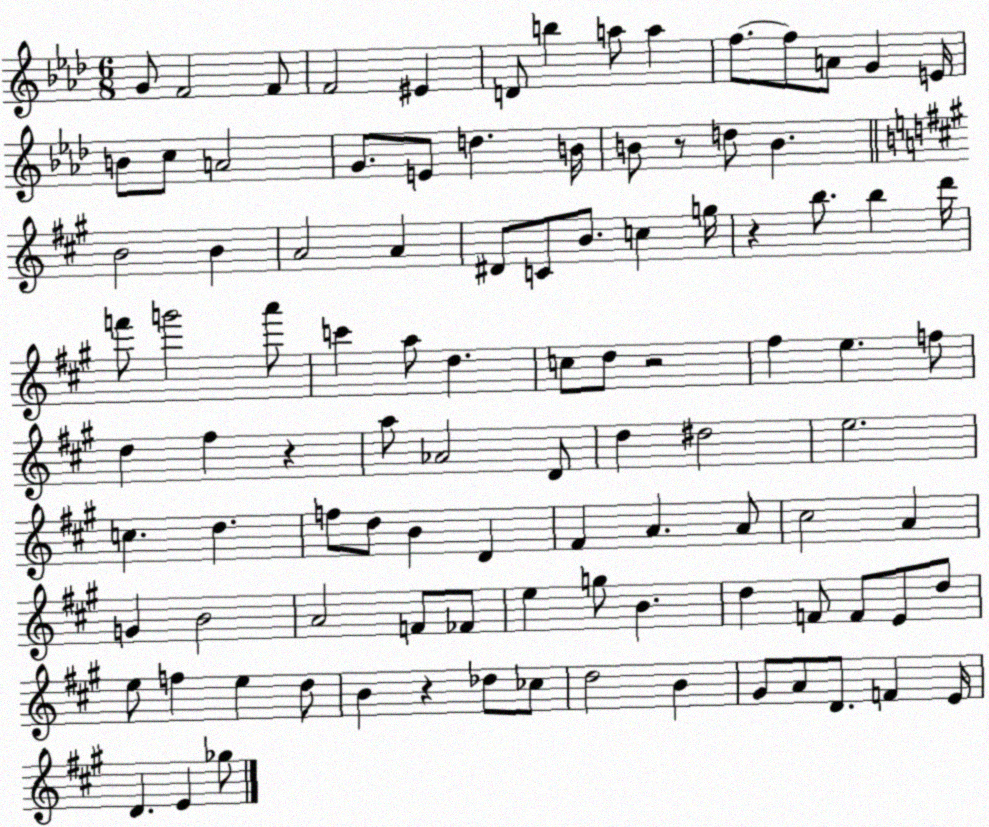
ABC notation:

X:1
T:
M:6/8
L:1/8
K:Ab
G F4 F | F4 ^E2 | =D =b2 =a =a2 | f3/2- f =A G2 =E/2 |
=B c =A4 | G3/2 =E =d3 =B/2 | =B z =d =B3 ||
K:A
B4 B2 | A4 A2 | ^D =C B3/2 =c2 =g/2 | z2 b3/2 b2 d'/2 |
=f' =g'4 a' | =c'2 a d3 | =c d z4 | f2 e3 =f |
d2 f2 z2 | a _A4 D | d2 ^d4 | e6 |
=c3 d3 | =f d B2 D2 | F2 A3 A | c4 A2 |
=G2 B4 | A4 =F _F | e2 =g B3 | d2 =F =F E d |
e =f2 e2 d | B2 z2 _d _c | d4 B2 | G A D3/2 =F2 E/2 |
D3 E2 _g |]